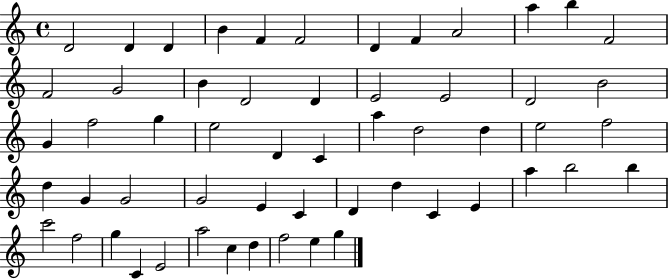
X:1
T:
M:C
L:1/8
K:C
D4 D2 D2 | B2 F2 F4 | D2 F2 A4 | a2 b2 F4 |
F4 G4 | B2 D4 D2 | E4 E4 | D4 B4 |
G2 f4 g2 | e4 D2 C2 | a2 d4 d2 | e4 f4 |
d2 G2 G4 | G4 E2 C2 | D2 d2 C2 E2 | a2 b4 b2 |
c'4 f4 | g2 C2 E4 | a4 c2 d2 | f4 e2 g2 |]